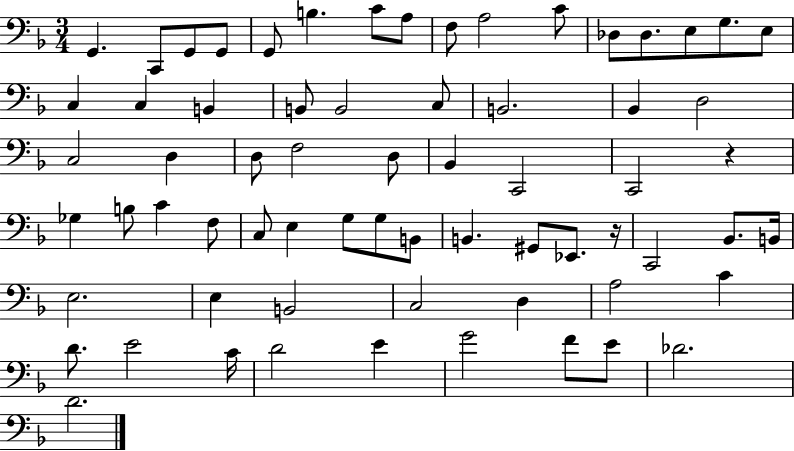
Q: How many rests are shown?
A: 2